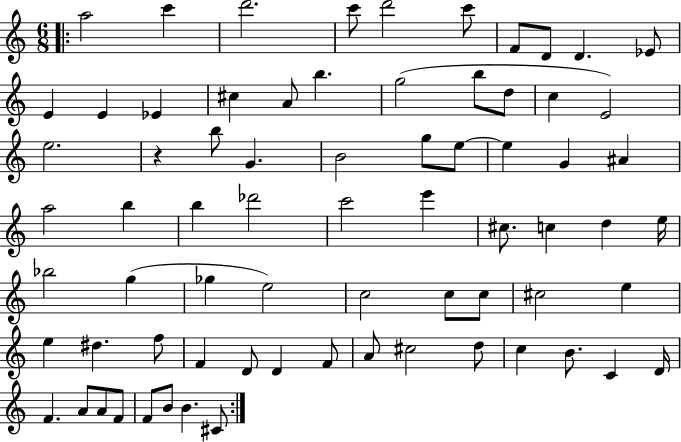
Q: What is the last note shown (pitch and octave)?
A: C#4